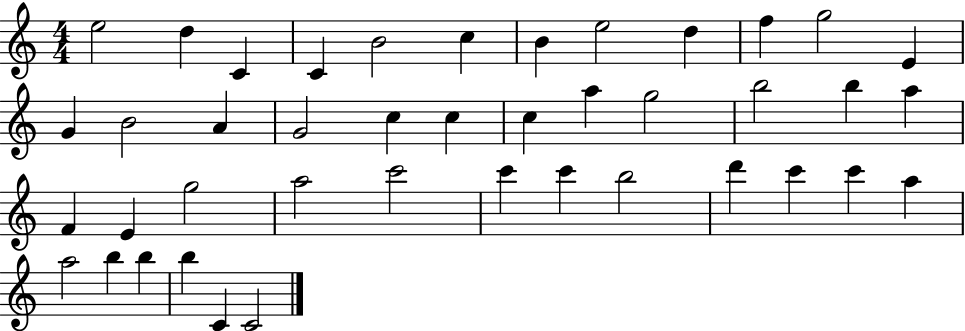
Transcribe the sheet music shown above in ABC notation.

X:1
T:
M:4/4
L:1/8
K:C
e4 d2 C2 | C2 B4 c2 | B2 e4 d2 | f2 g4 E2 |
G2 B4 A2 | G4 c2 c2 | c2 a2 g4 | b4 b2 a2 |
F2 E2 g4 | a4 c'4 | c'2 c'2 b4 | d'2 c'2 c'2 a2 |
a4 b2 b2 | b2 C2 C4 |]